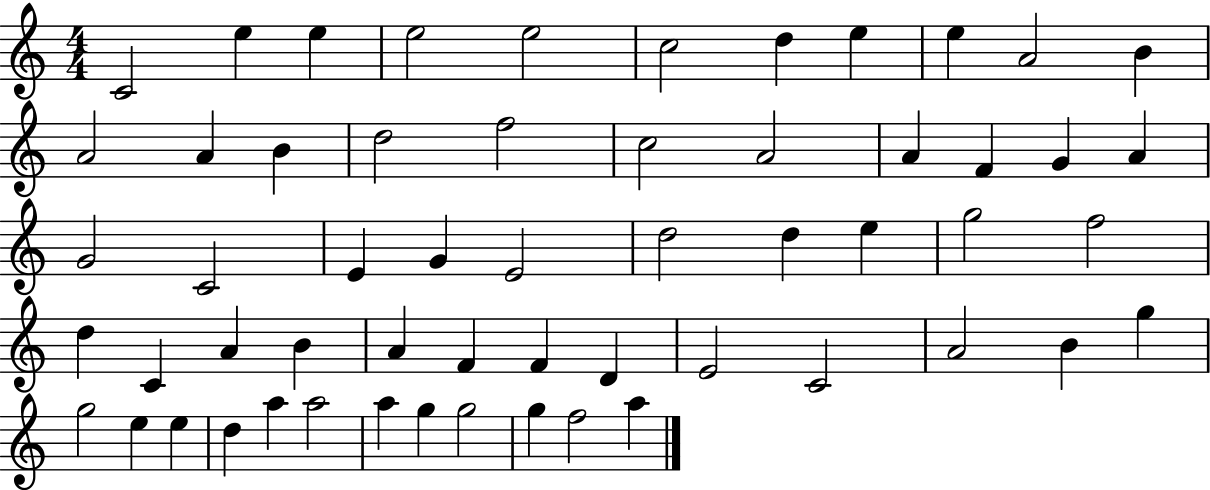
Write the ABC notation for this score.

X:1
T:
M:4/4
L:1/8
K:C
C4 e2 e2 | e4 e4 | c4 d2 e2 | e2 A4 B2 |
A4 A2 B2 | d4 f4 | c4 A4 | A2 F2 G2 A2 |
G4 C4 | E2 G2 E4 | d4 d2 e2 | g4 f4 |
d2 C2 A2 B2 | A2 F2 F2 D2 | E4 C4 | A4 B2 g2 |
g4 e2 e2 | d2 a2 a4 | a2 g2 g4 | g2 f4 a2 |]